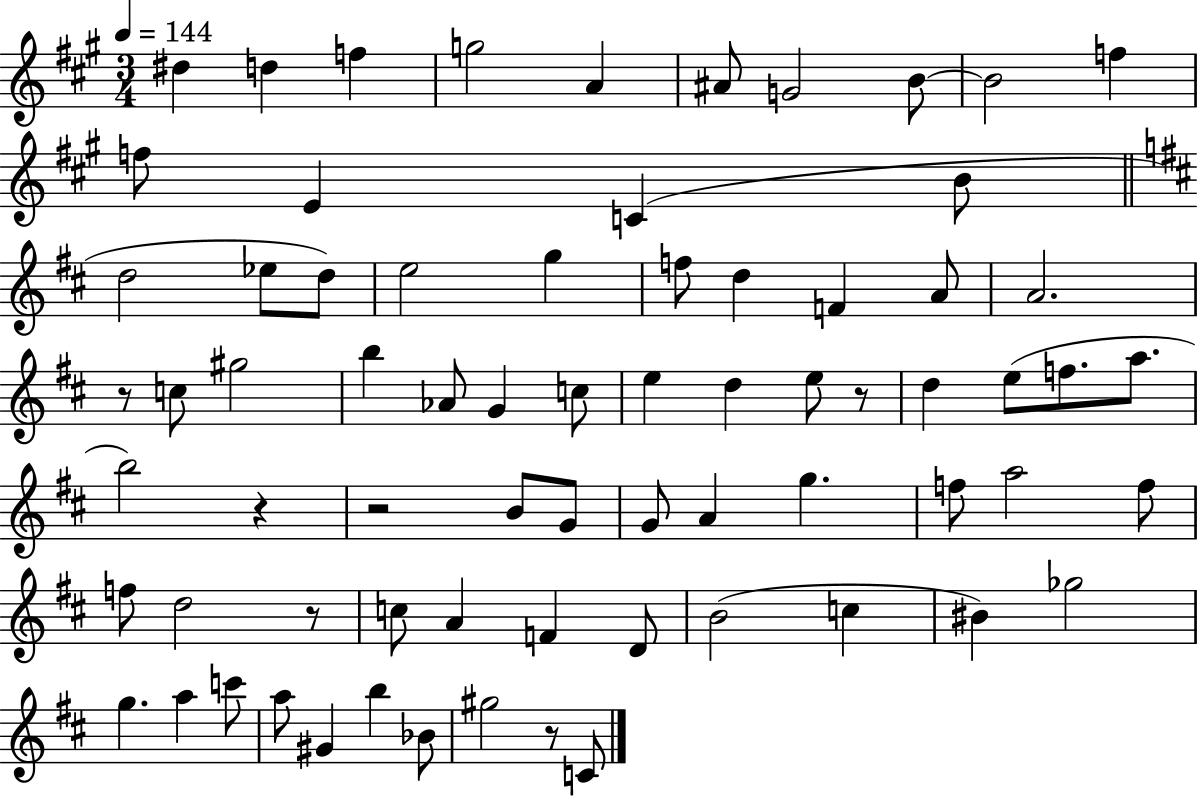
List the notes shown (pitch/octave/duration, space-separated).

D#5/q D5/q F5/q G5/h A4/q A#4/e G4/h B4/e B4/h F5/q F5/e E4/q C4/q B4/e D5/h Eb5/e D5/e E5/h G5/q F5/e D5/q F4/q A4/e A4/h. R/e C5/e G#5/h B5/q Ab4/e G4/q C5/e E5/q D5/q E5/e R/e D5/q E5/e F5/e. A5/e. B5/h R/q R/h B4/e G4/e G4/e A4/q G5/q. F5/e A5/h F5/e F5/e D5/h R/e C5/e A4/q F4/q D4/e B4/h C5/q B#4/q Gb5/h G5/q. A5/q C6/e A5/e G#4/q B5/q Bb4/e G#5/h R/e C4/e